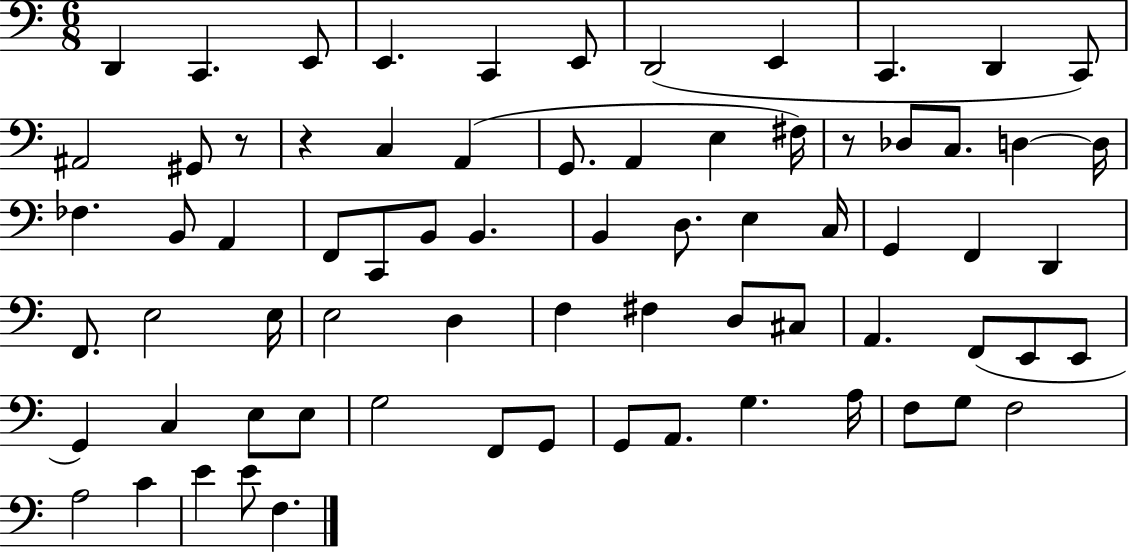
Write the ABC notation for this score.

X:1
T:
M:6/8
L:1/8
K:C clef=bass
D,,2 C,,3 E,, | E,,3 C,,2 E,, | (D,,4 E,,2 | C,,3 D,,2 C,,) |
^A,,4 ^G,, z | z2 C,2 (A,,2 | G,,3/2 A,,2 E,2 ^F,/2) | z _D, C,3/2 =D,2- =D,/2 |
_F,3 B,, A,,2 | F,, C,, B,, B,,3 | B,,2 D,3/2 E,2 C,/2 | G,,2 F,,2 D,,2 |
F,,3/2 E,4 E,/2 | E,4 D,2 | F,2 ^F,2 D, ^C, | A,,3 (F,, E,, E,, |
G,,2) C,2 E, E, | G,4 F,, G,, | G,, A,,3/2 G,3 A,/2 | F, G, F,4 |
A,4 C2 | E2 E F,3 |]